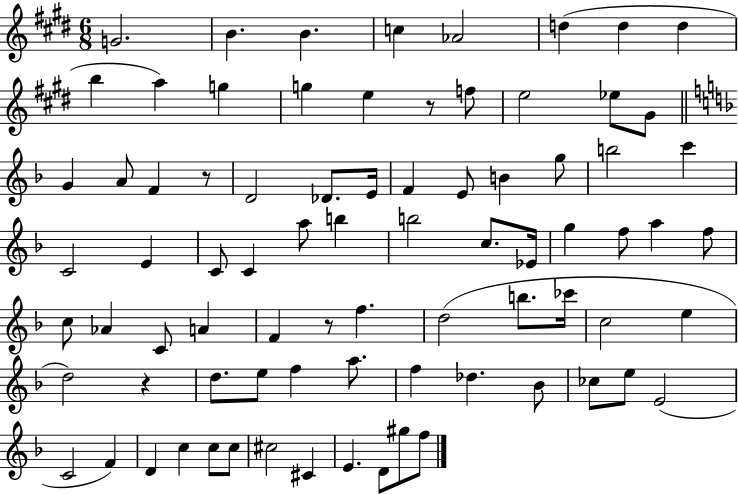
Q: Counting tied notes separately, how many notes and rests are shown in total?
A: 80